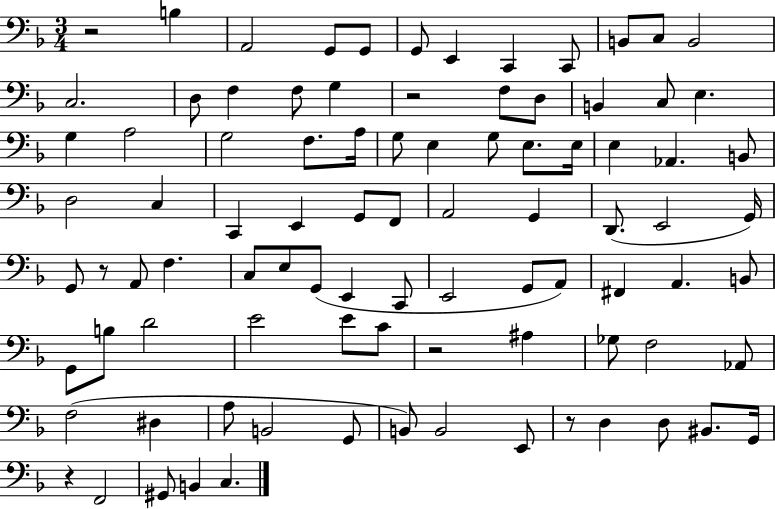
X:1
T:
M:3/4
L:1/8
K:F clef=bass
z4 =B,2 | A,,4 G,, G,, | G,, E,,2 C,,2 C,, | =B,, C, =B,,4 |
C,6 | D, F,2 F, G,2 | z4 F, D, | =B,,2 C, E,3 |
G,2 A,4 | G,4 F,3/2 A,/2 | G, E,2 G, E,3/2 E,/2 | E,2 _A,,3 =B,, |
D,4 C,2 | C,,2 E,,2 G,, F,, | A,,4 G,,2 | (D,,3/2 E,,4 G,,/2) |
G,, z A,, F,3 | C, E, (G,, E,,2 C,, | E,,4 G,, A,,) | ^F,,2 A,,3 =B,, |
G,, =B, D4 | E4 E C | z4 ^A,2 | _G, F,4 _A,, |
(F,4 ^D,2 | A, =B,,4 G,, | =B,,) =B,,4 E,, | z D,2 D, ^B,,3/2 G,,/2 |
z2 F,,4 | ^G,, =B,,2 C,3 |]